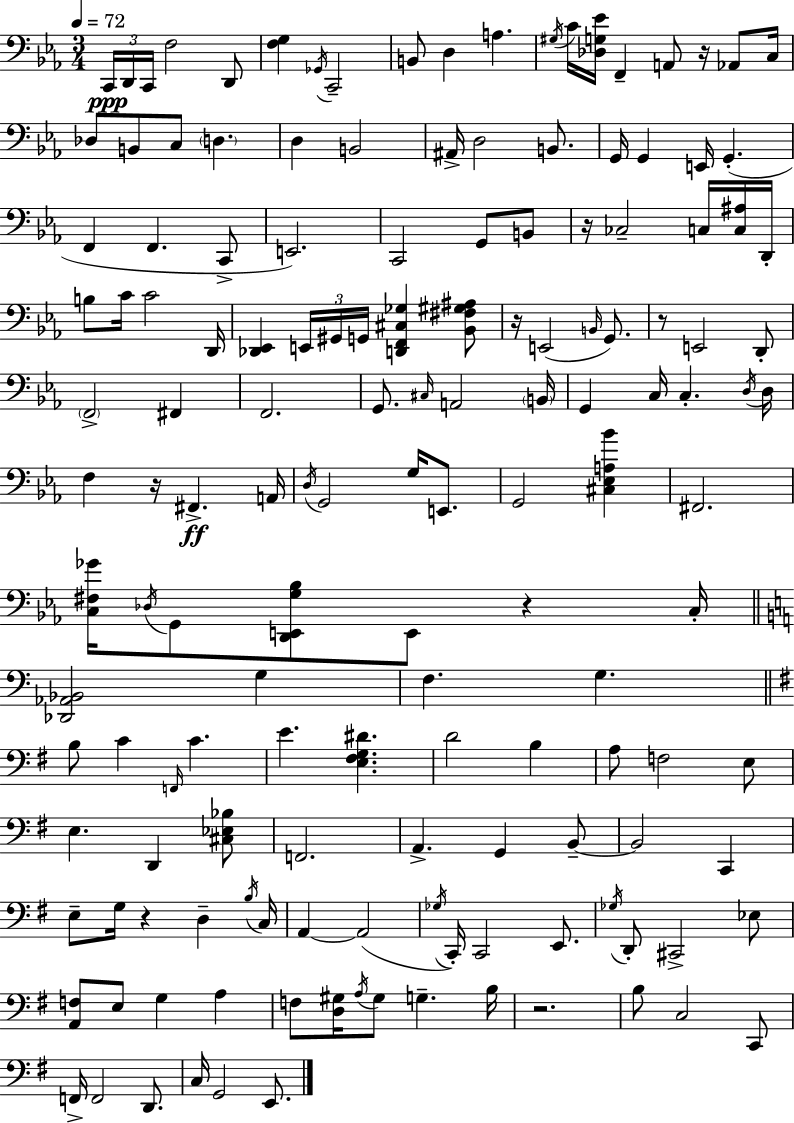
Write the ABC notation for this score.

X:1
T:
M:3/4
L:1/8
Q:1/4=72
K:Cm clef=bass
(3!ppp!C,,/2 D,,/2 C,,/2 F,4 D,, | [F,G,]2 {/_G,,/2} !tenuto!C,,4 | =B,, D,2 =A,3 | {/^G,/2} C/2 [_D,=G,E]/2 !tenuto!F,,2 =A,, z/2 _A,, C,/2 |
_D, =B,, C, =D,3 | D,2 =B,,4 | !accent!^A,,/2 D,4 =B,,3/2 | G,,/2 G,,2 =E,,/2 (.G,,3 |
F,,2 F,,3 !accent!C,, | =E,,6) | C,,4 G,, =B,, | z/2 !tenuto!_C,4 =C,/2 [=C,^A,]/2 .D,,/2 |
=B, C/2 C4 D,,/2 | [_D,,E,,]2 (3=E,,/2 ^G,,/2 =G,,/2 [=D,,F,,^C,_G,]2 [B,,^F,^G,^A,] | z/2 (=E,,4 {=B,,/2} G,,3/2) | z =E,,4 .D,, |
!accent!F,,4 ^F,,2 | F,,6 | G,,3/2 {^C,/2} =A,,4 =B,,/2 | G,,2 C,/2 .C,3 {/D,/2} D,/2 |
F,2 z/2 !ff!!accent!^F,,3 =A,,/2 | {/D,/2} G,,4 G,/2 =E,,3/2 | G,,4 [^C,E,=A,B]2 | ^F,,6 |
[C,^F,_G]/2 {/_D,/2} =G,, [=D,,=E,,=G,B,] =E,, z2 .C,/2 ||
K:C clef=bass
[_D,,_A,,_B,,]4 G,2 | F,3 G,3 ||
K:G clef=bass
B, C2 {=F,,/2} C3 | E3 [E,F,G,^D]3 | D4 B,2 | A, =F,4 E, |
E,3 D,,2 [^C,_E,_B,] | =F,,6 | !accent!A,,3 G,,2 !tenuto!B,,- | B,,4 C,,2 |
!tenuto!E, G,/2 z2 !tenuto!D,2 {/B,/2} C,/2 | A,,2- (A,,4 | {/_G,/2} .C,,/2) C,,4 E,,3/2 | {/_G,/2} .D,, !accent!^C,,4 _E, |
[A,,=F,] E, G,2 A,2 | =F, [D,^G,]/2 {/A,/2} ^G, !tenuto!=G,3 B,/2 | z6 | B, C,4 C,, |
!accent!=F,,/2 =F,,4 D,,3/2 | C,/2 G,,4 E,,3/2 |]